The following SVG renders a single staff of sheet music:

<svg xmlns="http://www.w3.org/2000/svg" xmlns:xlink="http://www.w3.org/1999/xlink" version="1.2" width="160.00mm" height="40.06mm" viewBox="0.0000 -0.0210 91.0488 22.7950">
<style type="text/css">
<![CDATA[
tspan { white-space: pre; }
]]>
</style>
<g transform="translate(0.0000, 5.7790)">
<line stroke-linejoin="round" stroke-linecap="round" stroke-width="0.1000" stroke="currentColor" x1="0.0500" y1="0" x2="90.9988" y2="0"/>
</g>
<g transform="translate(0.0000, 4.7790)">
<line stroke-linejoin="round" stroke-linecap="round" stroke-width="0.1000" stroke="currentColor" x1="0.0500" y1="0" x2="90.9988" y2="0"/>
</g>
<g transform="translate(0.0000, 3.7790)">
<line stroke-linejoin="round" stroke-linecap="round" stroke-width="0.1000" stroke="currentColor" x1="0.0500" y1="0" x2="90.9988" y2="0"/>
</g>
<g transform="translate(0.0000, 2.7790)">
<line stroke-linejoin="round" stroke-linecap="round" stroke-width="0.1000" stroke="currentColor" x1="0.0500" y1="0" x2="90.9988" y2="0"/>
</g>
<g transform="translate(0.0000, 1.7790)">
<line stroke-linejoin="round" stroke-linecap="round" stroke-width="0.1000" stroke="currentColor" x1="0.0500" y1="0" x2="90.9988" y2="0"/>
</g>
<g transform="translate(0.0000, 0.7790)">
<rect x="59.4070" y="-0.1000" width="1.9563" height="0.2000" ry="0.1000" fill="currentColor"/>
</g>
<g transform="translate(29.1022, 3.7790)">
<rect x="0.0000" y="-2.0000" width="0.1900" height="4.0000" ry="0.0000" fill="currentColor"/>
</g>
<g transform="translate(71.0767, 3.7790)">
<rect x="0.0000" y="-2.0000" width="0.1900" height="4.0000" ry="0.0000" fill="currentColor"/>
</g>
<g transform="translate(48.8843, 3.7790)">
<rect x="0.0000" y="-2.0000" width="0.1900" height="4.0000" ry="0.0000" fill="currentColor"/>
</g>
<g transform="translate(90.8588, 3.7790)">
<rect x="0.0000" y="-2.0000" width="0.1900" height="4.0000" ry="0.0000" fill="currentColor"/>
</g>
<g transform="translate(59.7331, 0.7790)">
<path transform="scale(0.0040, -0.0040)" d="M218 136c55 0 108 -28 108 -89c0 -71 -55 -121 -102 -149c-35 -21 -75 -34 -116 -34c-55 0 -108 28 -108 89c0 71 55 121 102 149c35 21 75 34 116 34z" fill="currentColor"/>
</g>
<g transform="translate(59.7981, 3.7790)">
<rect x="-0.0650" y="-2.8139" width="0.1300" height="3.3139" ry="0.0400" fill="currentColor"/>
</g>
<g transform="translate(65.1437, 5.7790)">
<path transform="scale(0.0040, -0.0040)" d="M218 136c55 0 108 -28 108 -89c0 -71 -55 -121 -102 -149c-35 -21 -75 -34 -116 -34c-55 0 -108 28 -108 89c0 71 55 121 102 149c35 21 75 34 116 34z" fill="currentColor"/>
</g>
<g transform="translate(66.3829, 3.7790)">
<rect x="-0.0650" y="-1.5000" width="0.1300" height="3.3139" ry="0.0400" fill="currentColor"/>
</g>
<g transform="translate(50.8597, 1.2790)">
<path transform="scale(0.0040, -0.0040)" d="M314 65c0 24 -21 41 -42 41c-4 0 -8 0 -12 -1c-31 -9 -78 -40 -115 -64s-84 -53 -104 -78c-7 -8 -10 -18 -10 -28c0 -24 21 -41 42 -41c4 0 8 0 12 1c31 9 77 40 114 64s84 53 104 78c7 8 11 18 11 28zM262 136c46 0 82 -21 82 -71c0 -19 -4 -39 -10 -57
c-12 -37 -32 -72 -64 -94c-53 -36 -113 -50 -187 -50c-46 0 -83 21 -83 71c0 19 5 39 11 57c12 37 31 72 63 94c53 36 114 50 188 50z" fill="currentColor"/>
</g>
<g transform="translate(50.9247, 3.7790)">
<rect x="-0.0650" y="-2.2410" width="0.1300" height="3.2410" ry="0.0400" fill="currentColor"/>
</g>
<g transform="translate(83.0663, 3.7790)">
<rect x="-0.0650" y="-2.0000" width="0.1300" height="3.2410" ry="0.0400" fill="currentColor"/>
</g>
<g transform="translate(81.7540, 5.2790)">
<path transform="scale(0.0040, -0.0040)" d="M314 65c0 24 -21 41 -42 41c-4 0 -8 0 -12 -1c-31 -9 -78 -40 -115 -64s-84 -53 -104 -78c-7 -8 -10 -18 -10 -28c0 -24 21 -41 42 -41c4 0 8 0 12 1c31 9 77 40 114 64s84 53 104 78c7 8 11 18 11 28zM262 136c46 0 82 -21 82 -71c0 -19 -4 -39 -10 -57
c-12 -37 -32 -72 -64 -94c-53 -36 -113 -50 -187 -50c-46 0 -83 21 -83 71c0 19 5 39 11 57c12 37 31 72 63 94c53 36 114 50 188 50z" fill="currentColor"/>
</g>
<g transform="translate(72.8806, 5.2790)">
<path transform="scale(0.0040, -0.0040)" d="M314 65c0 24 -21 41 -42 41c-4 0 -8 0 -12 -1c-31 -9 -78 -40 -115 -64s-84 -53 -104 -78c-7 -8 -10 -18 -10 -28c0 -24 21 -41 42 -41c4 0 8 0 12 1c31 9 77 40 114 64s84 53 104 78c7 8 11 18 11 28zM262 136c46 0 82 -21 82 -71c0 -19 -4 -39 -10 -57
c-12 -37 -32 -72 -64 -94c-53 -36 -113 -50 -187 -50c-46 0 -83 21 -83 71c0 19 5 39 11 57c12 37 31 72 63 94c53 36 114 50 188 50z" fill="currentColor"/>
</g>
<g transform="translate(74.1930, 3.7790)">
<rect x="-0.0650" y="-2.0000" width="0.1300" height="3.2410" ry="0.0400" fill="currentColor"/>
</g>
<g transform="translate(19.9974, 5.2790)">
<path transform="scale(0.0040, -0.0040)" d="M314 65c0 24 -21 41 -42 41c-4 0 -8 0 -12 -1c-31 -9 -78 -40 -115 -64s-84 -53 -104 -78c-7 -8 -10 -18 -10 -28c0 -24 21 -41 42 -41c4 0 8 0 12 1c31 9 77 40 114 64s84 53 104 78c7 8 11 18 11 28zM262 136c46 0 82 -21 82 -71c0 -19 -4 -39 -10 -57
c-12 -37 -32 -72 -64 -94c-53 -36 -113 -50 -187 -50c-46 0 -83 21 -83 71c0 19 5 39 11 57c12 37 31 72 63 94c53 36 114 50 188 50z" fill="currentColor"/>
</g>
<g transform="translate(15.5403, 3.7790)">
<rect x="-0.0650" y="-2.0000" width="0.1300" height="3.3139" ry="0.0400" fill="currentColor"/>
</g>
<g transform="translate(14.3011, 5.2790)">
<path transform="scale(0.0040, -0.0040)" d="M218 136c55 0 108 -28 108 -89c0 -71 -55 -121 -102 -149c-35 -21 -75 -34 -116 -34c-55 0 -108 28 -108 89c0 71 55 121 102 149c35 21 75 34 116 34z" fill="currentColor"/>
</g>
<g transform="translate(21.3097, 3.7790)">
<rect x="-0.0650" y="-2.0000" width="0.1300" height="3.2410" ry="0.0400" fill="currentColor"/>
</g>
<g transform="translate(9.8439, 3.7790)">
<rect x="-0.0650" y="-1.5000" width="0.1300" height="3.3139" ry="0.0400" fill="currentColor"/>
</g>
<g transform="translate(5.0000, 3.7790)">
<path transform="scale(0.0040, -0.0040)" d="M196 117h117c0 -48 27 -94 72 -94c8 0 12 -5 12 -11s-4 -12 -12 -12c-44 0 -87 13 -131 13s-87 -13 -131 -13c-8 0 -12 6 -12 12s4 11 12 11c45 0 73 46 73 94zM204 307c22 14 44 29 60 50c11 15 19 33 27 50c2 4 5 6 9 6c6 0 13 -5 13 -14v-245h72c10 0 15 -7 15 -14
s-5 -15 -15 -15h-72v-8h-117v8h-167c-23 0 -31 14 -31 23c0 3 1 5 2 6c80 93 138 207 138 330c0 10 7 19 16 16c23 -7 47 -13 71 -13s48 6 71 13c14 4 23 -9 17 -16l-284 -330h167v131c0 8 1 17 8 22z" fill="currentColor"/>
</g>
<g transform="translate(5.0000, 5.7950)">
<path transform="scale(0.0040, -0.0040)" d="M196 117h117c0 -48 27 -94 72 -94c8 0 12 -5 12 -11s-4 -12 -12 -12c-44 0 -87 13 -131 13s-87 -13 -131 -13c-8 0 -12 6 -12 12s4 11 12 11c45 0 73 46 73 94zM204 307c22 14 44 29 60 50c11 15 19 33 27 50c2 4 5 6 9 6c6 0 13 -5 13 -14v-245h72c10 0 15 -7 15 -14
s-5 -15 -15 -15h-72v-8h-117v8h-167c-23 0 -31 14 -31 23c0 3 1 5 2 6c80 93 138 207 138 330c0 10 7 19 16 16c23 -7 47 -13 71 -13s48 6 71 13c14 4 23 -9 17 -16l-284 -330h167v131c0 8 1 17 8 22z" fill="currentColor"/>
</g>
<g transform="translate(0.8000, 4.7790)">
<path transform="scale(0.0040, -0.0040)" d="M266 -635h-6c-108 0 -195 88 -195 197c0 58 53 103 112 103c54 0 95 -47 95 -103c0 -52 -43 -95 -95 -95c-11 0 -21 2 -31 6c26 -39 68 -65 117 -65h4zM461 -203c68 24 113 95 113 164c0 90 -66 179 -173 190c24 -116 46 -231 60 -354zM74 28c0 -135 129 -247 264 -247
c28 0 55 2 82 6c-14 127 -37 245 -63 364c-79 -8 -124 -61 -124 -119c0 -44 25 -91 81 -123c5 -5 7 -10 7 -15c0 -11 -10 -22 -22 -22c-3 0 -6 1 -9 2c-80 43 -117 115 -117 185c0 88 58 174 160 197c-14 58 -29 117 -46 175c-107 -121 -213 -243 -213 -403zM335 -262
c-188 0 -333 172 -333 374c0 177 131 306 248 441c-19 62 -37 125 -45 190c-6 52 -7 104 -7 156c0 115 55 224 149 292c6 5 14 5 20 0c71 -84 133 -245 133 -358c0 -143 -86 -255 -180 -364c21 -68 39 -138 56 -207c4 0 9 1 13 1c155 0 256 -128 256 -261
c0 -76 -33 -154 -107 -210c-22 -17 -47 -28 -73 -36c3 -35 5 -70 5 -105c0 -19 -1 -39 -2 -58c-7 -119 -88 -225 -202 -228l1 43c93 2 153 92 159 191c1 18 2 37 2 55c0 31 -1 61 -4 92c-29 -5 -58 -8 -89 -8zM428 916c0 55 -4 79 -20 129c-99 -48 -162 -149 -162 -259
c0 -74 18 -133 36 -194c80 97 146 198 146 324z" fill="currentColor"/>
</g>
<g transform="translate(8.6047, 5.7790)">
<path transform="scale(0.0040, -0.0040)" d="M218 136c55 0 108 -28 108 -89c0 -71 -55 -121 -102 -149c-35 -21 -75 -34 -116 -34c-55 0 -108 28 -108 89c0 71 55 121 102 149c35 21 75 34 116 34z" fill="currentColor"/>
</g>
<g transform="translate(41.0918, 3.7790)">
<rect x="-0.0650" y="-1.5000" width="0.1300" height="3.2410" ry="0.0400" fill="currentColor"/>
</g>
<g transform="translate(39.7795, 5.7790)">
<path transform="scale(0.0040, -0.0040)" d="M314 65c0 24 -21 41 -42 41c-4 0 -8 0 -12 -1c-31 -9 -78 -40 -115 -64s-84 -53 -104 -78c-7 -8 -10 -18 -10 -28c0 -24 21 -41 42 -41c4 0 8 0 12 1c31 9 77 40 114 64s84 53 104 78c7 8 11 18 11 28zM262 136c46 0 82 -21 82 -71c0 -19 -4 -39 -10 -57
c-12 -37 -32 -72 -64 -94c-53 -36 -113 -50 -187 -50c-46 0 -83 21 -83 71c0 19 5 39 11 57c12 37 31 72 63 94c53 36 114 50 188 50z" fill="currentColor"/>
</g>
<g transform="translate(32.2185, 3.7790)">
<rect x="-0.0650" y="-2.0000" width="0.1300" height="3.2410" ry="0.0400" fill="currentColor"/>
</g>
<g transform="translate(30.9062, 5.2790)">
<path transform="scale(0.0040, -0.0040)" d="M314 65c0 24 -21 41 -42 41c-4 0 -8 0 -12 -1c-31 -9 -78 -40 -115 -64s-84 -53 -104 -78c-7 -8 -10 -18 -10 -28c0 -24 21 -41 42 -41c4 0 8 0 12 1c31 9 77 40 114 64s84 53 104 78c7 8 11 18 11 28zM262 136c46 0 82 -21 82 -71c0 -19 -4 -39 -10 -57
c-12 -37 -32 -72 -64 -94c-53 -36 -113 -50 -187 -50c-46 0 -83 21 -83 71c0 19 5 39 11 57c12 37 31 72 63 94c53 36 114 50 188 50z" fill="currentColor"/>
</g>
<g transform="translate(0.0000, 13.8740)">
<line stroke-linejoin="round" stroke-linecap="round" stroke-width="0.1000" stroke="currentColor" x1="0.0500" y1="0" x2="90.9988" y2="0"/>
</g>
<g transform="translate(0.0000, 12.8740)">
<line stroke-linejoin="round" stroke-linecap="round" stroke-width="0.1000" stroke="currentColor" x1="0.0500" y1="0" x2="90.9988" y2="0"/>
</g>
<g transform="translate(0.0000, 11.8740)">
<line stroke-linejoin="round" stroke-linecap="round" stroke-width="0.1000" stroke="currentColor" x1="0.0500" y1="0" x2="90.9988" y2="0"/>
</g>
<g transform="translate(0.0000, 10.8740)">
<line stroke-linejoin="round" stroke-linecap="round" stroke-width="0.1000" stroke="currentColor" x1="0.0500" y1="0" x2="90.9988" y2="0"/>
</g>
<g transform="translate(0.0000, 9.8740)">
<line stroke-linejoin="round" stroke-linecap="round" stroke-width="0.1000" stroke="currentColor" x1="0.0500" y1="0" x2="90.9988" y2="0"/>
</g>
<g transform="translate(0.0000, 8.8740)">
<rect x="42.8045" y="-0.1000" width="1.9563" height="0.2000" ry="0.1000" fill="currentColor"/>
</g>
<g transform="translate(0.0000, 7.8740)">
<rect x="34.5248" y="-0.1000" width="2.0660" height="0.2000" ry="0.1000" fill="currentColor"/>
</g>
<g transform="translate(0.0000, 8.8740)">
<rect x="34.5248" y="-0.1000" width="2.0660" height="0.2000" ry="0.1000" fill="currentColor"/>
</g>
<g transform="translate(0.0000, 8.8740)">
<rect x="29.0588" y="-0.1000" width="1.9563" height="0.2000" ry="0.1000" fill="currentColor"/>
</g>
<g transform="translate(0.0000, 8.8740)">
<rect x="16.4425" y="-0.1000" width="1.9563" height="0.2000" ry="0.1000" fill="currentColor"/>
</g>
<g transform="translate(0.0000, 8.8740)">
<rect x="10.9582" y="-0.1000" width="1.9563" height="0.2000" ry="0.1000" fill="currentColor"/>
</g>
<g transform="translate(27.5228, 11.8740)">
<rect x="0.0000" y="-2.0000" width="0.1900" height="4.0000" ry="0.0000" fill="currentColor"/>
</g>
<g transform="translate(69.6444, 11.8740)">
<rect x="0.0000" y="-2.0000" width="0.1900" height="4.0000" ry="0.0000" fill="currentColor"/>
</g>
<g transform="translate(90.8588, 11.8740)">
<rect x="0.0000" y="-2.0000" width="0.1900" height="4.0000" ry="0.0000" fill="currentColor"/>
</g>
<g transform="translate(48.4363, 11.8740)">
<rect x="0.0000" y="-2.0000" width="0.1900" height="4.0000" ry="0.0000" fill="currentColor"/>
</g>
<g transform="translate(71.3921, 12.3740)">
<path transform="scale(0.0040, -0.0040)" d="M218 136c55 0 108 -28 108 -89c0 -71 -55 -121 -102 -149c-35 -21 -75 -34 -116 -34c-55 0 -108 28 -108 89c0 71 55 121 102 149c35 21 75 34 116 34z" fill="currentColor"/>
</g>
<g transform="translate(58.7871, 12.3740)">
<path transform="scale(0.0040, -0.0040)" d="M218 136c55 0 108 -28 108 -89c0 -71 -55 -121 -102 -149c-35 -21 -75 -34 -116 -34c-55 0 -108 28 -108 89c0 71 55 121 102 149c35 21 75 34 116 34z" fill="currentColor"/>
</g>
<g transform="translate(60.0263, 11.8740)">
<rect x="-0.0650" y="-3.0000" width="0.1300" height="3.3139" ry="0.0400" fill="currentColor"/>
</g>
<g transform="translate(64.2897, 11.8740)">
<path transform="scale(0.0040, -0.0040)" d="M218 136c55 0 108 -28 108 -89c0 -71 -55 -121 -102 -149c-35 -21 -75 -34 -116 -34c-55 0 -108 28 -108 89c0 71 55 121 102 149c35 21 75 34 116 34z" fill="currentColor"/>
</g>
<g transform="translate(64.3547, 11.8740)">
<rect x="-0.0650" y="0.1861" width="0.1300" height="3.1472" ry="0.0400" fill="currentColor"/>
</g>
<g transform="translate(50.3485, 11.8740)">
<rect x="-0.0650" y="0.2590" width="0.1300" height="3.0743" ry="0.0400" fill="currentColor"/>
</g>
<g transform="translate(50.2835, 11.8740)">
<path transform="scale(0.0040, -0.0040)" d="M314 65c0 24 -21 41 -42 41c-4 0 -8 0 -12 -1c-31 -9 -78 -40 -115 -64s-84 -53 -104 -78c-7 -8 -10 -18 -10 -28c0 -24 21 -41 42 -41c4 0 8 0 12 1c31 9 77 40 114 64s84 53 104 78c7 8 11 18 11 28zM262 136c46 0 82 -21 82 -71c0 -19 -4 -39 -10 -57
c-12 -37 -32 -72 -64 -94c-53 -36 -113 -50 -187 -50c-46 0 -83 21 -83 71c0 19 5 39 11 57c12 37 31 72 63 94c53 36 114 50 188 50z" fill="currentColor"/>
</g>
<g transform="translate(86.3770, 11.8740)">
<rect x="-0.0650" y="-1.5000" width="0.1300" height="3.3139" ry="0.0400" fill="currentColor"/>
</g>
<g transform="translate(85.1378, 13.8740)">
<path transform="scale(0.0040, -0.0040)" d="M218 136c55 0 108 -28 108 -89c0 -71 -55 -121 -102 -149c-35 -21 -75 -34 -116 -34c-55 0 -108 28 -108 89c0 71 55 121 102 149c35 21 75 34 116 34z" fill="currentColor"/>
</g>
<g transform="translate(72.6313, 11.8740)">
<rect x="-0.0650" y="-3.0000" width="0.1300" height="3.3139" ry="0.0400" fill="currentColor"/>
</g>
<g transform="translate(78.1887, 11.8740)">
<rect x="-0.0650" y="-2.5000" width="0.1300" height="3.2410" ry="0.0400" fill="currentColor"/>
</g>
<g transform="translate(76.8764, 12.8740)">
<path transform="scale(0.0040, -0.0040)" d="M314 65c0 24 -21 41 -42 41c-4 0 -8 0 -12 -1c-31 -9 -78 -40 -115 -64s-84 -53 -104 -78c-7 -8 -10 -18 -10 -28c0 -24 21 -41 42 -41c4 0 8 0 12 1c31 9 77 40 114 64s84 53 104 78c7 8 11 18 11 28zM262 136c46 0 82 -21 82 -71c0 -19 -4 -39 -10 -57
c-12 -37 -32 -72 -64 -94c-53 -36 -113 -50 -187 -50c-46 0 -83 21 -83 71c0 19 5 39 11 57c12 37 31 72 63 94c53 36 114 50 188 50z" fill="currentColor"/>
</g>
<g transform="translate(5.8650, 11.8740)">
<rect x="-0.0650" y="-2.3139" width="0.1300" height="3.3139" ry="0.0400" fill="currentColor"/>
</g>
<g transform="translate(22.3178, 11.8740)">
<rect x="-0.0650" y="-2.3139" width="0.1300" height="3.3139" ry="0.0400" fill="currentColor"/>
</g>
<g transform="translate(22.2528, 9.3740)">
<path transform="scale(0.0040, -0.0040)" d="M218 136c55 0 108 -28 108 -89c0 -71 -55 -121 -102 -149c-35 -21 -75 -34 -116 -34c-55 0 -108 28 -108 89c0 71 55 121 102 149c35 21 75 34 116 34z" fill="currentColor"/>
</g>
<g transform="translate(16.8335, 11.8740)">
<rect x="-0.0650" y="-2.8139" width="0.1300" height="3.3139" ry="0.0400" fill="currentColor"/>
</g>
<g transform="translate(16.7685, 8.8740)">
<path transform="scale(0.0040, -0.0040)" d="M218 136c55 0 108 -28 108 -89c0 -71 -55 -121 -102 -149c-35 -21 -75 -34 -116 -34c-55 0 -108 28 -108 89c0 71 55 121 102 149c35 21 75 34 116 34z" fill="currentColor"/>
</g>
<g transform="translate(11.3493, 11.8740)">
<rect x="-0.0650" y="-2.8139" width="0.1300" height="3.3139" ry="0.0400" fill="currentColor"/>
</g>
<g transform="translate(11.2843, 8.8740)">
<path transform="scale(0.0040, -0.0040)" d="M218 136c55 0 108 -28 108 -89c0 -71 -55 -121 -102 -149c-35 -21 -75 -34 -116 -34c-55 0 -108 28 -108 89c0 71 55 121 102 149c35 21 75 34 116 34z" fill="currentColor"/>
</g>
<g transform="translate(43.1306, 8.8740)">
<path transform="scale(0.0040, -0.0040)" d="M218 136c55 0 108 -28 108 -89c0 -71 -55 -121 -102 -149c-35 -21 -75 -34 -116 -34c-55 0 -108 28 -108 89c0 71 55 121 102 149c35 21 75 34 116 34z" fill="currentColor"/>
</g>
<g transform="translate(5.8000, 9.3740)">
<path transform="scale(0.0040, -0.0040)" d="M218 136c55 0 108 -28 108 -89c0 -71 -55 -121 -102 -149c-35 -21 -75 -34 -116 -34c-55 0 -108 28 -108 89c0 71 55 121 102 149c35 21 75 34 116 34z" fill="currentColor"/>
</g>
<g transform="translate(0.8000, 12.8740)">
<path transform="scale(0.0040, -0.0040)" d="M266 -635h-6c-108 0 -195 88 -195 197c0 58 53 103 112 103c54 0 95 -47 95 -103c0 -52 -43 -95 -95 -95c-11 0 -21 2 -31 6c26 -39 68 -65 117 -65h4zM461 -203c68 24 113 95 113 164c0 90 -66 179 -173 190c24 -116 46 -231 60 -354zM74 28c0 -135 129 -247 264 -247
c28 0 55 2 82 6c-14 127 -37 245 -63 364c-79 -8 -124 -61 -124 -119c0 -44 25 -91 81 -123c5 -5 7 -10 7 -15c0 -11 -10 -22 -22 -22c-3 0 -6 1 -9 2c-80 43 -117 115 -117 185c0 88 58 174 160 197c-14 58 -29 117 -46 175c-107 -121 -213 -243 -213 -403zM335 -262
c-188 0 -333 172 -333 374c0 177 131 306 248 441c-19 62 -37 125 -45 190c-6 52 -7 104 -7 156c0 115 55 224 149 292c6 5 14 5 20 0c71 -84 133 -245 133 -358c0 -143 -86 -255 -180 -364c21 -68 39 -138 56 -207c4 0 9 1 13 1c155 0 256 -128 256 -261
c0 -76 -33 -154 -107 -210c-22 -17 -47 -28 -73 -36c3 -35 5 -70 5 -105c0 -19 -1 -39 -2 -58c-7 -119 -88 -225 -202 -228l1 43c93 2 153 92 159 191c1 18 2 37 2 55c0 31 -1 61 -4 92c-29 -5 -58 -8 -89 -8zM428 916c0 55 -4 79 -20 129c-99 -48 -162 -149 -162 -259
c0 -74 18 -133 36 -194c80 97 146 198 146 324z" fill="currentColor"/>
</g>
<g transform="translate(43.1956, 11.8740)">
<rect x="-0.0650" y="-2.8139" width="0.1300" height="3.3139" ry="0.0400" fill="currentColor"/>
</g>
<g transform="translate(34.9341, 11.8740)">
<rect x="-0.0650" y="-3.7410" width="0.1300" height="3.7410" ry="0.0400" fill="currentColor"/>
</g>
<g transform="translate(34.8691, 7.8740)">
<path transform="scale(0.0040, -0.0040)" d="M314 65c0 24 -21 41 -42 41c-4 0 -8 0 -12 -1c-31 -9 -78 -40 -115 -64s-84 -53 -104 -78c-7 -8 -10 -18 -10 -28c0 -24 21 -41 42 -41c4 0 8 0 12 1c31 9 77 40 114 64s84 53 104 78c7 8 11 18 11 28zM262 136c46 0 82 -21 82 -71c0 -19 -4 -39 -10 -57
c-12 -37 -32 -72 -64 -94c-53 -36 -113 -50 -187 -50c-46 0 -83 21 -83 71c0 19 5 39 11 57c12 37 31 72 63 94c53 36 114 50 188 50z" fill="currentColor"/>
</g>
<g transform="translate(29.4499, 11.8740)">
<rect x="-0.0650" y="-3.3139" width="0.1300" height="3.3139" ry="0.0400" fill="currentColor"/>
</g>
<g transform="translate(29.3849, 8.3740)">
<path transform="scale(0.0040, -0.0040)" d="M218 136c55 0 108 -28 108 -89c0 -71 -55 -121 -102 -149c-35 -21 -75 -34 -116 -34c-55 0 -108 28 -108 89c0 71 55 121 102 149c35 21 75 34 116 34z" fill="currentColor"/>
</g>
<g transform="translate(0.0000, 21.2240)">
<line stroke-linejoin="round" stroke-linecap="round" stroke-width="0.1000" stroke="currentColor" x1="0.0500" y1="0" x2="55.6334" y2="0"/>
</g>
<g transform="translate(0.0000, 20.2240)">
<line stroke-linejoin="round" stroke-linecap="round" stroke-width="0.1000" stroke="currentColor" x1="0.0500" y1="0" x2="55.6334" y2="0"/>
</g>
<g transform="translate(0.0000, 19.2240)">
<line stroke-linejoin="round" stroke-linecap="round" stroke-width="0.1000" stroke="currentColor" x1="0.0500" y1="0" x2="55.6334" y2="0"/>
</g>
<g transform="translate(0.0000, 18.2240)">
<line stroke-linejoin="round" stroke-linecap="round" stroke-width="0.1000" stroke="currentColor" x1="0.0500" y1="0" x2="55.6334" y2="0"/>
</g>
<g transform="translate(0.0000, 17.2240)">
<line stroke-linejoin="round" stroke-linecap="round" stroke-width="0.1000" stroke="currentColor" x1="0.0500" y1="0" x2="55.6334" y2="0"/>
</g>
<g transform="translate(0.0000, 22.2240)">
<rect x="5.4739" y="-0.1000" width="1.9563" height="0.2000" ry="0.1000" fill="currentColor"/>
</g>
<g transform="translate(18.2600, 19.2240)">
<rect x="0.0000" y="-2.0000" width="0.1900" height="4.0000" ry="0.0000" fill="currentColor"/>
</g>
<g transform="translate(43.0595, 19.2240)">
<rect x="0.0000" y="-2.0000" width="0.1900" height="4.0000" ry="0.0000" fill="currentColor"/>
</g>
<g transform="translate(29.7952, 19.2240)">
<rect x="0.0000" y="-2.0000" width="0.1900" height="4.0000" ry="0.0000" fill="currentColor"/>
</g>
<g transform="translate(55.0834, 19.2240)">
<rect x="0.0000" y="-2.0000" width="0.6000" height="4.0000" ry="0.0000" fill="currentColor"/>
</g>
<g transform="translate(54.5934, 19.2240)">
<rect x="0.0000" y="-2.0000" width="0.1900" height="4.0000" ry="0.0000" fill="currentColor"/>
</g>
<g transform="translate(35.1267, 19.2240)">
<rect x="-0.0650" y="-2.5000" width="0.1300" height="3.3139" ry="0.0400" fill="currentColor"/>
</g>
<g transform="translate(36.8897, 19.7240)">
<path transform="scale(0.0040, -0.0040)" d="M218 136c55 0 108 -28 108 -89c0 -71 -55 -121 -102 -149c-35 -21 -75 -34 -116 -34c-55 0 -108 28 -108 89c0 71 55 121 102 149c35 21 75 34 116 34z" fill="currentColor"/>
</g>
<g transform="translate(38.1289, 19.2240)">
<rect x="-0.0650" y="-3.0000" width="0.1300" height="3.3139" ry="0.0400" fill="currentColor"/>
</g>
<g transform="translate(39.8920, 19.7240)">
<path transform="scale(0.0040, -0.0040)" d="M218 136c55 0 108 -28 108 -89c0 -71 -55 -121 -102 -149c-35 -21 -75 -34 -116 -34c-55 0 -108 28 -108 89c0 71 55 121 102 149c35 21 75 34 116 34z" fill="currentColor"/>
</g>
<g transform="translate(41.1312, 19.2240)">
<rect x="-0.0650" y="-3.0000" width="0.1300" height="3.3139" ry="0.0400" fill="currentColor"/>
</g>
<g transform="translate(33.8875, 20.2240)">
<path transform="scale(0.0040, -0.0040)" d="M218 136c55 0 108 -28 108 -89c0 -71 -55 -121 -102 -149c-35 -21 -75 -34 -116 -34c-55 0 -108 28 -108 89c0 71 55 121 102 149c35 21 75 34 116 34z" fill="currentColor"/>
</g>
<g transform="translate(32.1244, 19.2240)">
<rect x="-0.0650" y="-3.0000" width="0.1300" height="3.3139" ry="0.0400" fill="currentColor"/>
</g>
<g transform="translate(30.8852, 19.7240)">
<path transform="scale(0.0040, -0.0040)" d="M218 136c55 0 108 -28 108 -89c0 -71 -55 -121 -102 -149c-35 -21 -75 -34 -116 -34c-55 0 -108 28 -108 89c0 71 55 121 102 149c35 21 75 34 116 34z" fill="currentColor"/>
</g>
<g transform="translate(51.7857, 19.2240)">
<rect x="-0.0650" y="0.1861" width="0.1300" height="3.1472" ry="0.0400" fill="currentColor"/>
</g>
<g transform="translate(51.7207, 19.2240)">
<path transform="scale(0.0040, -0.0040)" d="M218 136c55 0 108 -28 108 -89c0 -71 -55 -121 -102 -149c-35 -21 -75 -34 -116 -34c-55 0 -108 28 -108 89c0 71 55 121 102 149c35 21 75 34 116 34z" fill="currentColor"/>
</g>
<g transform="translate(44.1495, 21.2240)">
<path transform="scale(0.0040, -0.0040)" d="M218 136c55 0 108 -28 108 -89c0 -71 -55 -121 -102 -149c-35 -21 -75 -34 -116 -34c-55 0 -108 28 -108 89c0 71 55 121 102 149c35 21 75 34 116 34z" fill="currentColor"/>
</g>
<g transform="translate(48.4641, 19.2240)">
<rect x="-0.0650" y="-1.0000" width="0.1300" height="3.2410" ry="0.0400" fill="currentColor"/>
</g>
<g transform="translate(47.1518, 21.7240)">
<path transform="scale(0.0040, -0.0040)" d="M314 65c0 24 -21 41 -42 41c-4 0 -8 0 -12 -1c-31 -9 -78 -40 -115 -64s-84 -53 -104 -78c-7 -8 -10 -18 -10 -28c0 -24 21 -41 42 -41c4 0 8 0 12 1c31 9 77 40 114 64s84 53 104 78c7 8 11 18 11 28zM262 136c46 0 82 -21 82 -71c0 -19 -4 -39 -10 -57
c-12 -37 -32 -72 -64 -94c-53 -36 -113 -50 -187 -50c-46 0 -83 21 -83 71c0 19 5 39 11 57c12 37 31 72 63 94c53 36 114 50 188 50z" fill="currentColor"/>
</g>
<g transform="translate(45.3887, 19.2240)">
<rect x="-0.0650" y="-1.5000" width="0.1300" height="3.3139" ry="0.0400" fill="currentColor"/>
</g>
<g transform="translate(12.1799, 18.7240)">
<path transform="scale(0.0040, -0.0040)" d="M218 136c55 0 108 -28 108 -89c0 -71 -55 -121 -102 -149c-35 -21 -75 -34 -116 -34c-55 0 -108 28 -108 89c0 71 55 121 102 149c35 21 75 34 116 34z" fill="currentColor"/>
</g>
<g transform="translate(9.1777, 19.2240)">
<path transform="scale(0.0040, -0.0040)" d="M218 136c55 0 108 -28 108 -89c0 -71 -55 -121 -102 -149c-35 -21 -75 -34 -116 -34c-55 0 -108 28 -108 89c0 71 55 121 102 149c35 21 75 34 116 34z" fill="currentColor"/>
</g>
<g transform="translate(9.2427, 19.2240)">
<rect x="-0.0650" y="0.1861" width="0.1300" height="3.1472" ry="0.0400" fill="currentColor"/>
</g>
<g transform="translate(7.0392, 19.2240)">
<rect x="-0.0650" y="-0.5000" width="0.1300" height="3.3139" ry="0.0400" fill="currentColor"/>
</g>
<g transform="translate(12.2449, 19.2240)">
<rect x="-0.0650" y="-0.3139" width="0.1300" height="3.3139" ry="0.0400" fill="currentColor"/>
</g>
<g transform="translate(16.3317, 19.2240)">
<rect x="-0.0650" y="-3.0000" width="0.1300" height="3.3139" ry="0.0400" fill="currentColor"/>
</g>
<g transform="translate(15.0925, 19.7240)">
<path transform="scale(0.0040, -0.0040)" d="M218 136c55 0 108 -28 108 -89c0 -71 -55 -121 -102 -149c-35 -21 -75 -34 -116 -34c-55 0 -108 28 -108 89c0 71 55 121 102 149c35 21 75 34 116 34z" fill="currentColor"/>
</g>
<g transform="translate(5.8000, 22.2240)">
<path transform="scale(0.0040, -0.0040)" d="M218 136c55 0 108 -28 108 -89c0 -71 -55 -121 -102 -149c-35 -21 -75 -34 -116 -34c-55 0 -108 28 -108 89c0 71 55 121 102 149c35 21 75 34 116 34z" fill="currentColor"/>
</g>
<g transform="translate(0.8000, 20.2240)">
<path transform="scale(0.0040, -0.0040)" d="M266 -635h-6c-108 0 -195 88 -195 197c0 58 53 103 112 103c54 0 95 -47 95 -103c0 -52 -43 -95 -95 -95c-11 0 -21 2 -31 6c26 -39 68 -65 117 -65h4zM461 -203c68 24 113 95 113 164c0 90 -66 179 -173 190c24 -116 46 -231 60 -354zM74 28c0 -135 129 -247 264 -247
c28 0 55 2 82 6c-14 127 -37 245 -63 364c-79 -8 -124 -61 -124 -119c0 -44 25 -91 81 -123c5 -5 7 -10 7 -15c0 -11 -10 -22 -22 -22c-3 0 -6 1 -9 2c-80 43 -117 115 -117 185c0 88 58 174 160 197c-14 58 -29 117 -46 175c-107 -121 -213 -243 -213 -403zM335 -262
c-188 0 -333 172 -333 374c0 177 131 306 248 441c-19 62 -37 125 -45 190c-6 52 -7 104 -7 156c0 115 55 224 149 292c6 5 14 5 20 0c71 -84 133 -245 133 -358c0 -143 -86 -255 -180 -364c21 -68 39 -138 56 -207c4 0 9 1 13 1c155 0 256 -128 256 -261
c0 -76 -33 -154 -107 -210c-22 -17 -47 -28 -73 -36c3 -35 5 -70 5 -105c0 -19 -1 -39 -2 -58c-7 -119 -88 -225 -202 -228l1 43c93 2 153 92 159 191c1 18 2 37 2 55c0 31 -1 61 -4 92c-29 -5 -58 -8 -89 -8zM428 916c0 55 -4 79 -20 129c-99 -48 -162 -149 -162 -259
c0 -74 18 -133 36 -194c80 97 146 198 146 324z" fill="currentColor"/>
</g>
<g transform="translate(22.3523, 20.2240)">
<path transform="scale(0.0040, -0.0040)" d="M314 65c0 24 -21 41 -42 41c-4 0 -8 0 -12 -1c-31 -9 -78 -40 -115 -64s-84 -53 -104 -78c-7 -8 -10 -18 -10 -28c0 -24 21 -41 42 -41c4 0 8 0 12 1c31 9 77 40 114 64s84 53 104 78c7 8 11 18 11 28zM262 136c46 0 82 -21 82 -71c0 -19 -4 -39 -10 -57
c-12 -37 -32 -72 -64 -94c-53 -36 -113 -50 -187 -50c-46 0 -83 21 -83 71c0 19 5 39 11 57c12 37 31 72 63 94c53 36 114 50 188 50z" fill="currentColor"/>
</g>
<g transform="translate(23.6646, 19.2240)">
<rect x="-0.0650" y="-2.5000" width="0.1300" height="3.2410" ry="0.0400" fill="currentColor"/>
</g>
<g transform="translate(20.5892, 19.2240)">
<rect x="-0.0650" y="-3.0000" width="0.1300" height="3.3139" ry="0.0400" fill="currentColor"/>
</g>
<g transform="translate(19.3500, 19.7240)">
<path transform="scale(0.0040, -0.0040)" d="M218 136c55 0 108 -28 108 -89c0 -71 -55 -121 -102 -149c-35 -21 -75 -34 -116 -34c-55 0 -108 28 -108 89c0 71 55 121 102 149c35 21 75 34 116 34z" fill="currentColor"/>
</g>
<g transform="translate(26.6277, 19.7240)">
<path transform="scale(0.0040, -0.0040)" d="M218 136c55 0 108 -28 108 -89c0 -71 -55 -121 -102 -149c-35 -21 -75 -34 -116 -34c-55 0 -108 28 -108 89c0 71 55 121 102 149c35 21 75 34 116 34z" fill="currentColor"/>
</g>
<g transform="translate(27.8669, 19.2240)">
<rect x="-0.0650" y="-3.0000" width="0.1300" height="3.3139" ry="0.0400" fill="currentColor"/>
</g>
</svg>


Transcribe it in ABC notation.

X:1
T:
M:4/4
L:1/8
K:C
E2 F2 F4 | F4 E4 | g4 a2 E2 | F4 F4 |
g2 a2 a2 g2 | b2 c'4 a2 | B4 A2 B2 | A2 G4 E2 |
C2 B2 c2 A2 | A2 G4 A2 | A2 G2 A2 A2 | E2 D4 B2 |]